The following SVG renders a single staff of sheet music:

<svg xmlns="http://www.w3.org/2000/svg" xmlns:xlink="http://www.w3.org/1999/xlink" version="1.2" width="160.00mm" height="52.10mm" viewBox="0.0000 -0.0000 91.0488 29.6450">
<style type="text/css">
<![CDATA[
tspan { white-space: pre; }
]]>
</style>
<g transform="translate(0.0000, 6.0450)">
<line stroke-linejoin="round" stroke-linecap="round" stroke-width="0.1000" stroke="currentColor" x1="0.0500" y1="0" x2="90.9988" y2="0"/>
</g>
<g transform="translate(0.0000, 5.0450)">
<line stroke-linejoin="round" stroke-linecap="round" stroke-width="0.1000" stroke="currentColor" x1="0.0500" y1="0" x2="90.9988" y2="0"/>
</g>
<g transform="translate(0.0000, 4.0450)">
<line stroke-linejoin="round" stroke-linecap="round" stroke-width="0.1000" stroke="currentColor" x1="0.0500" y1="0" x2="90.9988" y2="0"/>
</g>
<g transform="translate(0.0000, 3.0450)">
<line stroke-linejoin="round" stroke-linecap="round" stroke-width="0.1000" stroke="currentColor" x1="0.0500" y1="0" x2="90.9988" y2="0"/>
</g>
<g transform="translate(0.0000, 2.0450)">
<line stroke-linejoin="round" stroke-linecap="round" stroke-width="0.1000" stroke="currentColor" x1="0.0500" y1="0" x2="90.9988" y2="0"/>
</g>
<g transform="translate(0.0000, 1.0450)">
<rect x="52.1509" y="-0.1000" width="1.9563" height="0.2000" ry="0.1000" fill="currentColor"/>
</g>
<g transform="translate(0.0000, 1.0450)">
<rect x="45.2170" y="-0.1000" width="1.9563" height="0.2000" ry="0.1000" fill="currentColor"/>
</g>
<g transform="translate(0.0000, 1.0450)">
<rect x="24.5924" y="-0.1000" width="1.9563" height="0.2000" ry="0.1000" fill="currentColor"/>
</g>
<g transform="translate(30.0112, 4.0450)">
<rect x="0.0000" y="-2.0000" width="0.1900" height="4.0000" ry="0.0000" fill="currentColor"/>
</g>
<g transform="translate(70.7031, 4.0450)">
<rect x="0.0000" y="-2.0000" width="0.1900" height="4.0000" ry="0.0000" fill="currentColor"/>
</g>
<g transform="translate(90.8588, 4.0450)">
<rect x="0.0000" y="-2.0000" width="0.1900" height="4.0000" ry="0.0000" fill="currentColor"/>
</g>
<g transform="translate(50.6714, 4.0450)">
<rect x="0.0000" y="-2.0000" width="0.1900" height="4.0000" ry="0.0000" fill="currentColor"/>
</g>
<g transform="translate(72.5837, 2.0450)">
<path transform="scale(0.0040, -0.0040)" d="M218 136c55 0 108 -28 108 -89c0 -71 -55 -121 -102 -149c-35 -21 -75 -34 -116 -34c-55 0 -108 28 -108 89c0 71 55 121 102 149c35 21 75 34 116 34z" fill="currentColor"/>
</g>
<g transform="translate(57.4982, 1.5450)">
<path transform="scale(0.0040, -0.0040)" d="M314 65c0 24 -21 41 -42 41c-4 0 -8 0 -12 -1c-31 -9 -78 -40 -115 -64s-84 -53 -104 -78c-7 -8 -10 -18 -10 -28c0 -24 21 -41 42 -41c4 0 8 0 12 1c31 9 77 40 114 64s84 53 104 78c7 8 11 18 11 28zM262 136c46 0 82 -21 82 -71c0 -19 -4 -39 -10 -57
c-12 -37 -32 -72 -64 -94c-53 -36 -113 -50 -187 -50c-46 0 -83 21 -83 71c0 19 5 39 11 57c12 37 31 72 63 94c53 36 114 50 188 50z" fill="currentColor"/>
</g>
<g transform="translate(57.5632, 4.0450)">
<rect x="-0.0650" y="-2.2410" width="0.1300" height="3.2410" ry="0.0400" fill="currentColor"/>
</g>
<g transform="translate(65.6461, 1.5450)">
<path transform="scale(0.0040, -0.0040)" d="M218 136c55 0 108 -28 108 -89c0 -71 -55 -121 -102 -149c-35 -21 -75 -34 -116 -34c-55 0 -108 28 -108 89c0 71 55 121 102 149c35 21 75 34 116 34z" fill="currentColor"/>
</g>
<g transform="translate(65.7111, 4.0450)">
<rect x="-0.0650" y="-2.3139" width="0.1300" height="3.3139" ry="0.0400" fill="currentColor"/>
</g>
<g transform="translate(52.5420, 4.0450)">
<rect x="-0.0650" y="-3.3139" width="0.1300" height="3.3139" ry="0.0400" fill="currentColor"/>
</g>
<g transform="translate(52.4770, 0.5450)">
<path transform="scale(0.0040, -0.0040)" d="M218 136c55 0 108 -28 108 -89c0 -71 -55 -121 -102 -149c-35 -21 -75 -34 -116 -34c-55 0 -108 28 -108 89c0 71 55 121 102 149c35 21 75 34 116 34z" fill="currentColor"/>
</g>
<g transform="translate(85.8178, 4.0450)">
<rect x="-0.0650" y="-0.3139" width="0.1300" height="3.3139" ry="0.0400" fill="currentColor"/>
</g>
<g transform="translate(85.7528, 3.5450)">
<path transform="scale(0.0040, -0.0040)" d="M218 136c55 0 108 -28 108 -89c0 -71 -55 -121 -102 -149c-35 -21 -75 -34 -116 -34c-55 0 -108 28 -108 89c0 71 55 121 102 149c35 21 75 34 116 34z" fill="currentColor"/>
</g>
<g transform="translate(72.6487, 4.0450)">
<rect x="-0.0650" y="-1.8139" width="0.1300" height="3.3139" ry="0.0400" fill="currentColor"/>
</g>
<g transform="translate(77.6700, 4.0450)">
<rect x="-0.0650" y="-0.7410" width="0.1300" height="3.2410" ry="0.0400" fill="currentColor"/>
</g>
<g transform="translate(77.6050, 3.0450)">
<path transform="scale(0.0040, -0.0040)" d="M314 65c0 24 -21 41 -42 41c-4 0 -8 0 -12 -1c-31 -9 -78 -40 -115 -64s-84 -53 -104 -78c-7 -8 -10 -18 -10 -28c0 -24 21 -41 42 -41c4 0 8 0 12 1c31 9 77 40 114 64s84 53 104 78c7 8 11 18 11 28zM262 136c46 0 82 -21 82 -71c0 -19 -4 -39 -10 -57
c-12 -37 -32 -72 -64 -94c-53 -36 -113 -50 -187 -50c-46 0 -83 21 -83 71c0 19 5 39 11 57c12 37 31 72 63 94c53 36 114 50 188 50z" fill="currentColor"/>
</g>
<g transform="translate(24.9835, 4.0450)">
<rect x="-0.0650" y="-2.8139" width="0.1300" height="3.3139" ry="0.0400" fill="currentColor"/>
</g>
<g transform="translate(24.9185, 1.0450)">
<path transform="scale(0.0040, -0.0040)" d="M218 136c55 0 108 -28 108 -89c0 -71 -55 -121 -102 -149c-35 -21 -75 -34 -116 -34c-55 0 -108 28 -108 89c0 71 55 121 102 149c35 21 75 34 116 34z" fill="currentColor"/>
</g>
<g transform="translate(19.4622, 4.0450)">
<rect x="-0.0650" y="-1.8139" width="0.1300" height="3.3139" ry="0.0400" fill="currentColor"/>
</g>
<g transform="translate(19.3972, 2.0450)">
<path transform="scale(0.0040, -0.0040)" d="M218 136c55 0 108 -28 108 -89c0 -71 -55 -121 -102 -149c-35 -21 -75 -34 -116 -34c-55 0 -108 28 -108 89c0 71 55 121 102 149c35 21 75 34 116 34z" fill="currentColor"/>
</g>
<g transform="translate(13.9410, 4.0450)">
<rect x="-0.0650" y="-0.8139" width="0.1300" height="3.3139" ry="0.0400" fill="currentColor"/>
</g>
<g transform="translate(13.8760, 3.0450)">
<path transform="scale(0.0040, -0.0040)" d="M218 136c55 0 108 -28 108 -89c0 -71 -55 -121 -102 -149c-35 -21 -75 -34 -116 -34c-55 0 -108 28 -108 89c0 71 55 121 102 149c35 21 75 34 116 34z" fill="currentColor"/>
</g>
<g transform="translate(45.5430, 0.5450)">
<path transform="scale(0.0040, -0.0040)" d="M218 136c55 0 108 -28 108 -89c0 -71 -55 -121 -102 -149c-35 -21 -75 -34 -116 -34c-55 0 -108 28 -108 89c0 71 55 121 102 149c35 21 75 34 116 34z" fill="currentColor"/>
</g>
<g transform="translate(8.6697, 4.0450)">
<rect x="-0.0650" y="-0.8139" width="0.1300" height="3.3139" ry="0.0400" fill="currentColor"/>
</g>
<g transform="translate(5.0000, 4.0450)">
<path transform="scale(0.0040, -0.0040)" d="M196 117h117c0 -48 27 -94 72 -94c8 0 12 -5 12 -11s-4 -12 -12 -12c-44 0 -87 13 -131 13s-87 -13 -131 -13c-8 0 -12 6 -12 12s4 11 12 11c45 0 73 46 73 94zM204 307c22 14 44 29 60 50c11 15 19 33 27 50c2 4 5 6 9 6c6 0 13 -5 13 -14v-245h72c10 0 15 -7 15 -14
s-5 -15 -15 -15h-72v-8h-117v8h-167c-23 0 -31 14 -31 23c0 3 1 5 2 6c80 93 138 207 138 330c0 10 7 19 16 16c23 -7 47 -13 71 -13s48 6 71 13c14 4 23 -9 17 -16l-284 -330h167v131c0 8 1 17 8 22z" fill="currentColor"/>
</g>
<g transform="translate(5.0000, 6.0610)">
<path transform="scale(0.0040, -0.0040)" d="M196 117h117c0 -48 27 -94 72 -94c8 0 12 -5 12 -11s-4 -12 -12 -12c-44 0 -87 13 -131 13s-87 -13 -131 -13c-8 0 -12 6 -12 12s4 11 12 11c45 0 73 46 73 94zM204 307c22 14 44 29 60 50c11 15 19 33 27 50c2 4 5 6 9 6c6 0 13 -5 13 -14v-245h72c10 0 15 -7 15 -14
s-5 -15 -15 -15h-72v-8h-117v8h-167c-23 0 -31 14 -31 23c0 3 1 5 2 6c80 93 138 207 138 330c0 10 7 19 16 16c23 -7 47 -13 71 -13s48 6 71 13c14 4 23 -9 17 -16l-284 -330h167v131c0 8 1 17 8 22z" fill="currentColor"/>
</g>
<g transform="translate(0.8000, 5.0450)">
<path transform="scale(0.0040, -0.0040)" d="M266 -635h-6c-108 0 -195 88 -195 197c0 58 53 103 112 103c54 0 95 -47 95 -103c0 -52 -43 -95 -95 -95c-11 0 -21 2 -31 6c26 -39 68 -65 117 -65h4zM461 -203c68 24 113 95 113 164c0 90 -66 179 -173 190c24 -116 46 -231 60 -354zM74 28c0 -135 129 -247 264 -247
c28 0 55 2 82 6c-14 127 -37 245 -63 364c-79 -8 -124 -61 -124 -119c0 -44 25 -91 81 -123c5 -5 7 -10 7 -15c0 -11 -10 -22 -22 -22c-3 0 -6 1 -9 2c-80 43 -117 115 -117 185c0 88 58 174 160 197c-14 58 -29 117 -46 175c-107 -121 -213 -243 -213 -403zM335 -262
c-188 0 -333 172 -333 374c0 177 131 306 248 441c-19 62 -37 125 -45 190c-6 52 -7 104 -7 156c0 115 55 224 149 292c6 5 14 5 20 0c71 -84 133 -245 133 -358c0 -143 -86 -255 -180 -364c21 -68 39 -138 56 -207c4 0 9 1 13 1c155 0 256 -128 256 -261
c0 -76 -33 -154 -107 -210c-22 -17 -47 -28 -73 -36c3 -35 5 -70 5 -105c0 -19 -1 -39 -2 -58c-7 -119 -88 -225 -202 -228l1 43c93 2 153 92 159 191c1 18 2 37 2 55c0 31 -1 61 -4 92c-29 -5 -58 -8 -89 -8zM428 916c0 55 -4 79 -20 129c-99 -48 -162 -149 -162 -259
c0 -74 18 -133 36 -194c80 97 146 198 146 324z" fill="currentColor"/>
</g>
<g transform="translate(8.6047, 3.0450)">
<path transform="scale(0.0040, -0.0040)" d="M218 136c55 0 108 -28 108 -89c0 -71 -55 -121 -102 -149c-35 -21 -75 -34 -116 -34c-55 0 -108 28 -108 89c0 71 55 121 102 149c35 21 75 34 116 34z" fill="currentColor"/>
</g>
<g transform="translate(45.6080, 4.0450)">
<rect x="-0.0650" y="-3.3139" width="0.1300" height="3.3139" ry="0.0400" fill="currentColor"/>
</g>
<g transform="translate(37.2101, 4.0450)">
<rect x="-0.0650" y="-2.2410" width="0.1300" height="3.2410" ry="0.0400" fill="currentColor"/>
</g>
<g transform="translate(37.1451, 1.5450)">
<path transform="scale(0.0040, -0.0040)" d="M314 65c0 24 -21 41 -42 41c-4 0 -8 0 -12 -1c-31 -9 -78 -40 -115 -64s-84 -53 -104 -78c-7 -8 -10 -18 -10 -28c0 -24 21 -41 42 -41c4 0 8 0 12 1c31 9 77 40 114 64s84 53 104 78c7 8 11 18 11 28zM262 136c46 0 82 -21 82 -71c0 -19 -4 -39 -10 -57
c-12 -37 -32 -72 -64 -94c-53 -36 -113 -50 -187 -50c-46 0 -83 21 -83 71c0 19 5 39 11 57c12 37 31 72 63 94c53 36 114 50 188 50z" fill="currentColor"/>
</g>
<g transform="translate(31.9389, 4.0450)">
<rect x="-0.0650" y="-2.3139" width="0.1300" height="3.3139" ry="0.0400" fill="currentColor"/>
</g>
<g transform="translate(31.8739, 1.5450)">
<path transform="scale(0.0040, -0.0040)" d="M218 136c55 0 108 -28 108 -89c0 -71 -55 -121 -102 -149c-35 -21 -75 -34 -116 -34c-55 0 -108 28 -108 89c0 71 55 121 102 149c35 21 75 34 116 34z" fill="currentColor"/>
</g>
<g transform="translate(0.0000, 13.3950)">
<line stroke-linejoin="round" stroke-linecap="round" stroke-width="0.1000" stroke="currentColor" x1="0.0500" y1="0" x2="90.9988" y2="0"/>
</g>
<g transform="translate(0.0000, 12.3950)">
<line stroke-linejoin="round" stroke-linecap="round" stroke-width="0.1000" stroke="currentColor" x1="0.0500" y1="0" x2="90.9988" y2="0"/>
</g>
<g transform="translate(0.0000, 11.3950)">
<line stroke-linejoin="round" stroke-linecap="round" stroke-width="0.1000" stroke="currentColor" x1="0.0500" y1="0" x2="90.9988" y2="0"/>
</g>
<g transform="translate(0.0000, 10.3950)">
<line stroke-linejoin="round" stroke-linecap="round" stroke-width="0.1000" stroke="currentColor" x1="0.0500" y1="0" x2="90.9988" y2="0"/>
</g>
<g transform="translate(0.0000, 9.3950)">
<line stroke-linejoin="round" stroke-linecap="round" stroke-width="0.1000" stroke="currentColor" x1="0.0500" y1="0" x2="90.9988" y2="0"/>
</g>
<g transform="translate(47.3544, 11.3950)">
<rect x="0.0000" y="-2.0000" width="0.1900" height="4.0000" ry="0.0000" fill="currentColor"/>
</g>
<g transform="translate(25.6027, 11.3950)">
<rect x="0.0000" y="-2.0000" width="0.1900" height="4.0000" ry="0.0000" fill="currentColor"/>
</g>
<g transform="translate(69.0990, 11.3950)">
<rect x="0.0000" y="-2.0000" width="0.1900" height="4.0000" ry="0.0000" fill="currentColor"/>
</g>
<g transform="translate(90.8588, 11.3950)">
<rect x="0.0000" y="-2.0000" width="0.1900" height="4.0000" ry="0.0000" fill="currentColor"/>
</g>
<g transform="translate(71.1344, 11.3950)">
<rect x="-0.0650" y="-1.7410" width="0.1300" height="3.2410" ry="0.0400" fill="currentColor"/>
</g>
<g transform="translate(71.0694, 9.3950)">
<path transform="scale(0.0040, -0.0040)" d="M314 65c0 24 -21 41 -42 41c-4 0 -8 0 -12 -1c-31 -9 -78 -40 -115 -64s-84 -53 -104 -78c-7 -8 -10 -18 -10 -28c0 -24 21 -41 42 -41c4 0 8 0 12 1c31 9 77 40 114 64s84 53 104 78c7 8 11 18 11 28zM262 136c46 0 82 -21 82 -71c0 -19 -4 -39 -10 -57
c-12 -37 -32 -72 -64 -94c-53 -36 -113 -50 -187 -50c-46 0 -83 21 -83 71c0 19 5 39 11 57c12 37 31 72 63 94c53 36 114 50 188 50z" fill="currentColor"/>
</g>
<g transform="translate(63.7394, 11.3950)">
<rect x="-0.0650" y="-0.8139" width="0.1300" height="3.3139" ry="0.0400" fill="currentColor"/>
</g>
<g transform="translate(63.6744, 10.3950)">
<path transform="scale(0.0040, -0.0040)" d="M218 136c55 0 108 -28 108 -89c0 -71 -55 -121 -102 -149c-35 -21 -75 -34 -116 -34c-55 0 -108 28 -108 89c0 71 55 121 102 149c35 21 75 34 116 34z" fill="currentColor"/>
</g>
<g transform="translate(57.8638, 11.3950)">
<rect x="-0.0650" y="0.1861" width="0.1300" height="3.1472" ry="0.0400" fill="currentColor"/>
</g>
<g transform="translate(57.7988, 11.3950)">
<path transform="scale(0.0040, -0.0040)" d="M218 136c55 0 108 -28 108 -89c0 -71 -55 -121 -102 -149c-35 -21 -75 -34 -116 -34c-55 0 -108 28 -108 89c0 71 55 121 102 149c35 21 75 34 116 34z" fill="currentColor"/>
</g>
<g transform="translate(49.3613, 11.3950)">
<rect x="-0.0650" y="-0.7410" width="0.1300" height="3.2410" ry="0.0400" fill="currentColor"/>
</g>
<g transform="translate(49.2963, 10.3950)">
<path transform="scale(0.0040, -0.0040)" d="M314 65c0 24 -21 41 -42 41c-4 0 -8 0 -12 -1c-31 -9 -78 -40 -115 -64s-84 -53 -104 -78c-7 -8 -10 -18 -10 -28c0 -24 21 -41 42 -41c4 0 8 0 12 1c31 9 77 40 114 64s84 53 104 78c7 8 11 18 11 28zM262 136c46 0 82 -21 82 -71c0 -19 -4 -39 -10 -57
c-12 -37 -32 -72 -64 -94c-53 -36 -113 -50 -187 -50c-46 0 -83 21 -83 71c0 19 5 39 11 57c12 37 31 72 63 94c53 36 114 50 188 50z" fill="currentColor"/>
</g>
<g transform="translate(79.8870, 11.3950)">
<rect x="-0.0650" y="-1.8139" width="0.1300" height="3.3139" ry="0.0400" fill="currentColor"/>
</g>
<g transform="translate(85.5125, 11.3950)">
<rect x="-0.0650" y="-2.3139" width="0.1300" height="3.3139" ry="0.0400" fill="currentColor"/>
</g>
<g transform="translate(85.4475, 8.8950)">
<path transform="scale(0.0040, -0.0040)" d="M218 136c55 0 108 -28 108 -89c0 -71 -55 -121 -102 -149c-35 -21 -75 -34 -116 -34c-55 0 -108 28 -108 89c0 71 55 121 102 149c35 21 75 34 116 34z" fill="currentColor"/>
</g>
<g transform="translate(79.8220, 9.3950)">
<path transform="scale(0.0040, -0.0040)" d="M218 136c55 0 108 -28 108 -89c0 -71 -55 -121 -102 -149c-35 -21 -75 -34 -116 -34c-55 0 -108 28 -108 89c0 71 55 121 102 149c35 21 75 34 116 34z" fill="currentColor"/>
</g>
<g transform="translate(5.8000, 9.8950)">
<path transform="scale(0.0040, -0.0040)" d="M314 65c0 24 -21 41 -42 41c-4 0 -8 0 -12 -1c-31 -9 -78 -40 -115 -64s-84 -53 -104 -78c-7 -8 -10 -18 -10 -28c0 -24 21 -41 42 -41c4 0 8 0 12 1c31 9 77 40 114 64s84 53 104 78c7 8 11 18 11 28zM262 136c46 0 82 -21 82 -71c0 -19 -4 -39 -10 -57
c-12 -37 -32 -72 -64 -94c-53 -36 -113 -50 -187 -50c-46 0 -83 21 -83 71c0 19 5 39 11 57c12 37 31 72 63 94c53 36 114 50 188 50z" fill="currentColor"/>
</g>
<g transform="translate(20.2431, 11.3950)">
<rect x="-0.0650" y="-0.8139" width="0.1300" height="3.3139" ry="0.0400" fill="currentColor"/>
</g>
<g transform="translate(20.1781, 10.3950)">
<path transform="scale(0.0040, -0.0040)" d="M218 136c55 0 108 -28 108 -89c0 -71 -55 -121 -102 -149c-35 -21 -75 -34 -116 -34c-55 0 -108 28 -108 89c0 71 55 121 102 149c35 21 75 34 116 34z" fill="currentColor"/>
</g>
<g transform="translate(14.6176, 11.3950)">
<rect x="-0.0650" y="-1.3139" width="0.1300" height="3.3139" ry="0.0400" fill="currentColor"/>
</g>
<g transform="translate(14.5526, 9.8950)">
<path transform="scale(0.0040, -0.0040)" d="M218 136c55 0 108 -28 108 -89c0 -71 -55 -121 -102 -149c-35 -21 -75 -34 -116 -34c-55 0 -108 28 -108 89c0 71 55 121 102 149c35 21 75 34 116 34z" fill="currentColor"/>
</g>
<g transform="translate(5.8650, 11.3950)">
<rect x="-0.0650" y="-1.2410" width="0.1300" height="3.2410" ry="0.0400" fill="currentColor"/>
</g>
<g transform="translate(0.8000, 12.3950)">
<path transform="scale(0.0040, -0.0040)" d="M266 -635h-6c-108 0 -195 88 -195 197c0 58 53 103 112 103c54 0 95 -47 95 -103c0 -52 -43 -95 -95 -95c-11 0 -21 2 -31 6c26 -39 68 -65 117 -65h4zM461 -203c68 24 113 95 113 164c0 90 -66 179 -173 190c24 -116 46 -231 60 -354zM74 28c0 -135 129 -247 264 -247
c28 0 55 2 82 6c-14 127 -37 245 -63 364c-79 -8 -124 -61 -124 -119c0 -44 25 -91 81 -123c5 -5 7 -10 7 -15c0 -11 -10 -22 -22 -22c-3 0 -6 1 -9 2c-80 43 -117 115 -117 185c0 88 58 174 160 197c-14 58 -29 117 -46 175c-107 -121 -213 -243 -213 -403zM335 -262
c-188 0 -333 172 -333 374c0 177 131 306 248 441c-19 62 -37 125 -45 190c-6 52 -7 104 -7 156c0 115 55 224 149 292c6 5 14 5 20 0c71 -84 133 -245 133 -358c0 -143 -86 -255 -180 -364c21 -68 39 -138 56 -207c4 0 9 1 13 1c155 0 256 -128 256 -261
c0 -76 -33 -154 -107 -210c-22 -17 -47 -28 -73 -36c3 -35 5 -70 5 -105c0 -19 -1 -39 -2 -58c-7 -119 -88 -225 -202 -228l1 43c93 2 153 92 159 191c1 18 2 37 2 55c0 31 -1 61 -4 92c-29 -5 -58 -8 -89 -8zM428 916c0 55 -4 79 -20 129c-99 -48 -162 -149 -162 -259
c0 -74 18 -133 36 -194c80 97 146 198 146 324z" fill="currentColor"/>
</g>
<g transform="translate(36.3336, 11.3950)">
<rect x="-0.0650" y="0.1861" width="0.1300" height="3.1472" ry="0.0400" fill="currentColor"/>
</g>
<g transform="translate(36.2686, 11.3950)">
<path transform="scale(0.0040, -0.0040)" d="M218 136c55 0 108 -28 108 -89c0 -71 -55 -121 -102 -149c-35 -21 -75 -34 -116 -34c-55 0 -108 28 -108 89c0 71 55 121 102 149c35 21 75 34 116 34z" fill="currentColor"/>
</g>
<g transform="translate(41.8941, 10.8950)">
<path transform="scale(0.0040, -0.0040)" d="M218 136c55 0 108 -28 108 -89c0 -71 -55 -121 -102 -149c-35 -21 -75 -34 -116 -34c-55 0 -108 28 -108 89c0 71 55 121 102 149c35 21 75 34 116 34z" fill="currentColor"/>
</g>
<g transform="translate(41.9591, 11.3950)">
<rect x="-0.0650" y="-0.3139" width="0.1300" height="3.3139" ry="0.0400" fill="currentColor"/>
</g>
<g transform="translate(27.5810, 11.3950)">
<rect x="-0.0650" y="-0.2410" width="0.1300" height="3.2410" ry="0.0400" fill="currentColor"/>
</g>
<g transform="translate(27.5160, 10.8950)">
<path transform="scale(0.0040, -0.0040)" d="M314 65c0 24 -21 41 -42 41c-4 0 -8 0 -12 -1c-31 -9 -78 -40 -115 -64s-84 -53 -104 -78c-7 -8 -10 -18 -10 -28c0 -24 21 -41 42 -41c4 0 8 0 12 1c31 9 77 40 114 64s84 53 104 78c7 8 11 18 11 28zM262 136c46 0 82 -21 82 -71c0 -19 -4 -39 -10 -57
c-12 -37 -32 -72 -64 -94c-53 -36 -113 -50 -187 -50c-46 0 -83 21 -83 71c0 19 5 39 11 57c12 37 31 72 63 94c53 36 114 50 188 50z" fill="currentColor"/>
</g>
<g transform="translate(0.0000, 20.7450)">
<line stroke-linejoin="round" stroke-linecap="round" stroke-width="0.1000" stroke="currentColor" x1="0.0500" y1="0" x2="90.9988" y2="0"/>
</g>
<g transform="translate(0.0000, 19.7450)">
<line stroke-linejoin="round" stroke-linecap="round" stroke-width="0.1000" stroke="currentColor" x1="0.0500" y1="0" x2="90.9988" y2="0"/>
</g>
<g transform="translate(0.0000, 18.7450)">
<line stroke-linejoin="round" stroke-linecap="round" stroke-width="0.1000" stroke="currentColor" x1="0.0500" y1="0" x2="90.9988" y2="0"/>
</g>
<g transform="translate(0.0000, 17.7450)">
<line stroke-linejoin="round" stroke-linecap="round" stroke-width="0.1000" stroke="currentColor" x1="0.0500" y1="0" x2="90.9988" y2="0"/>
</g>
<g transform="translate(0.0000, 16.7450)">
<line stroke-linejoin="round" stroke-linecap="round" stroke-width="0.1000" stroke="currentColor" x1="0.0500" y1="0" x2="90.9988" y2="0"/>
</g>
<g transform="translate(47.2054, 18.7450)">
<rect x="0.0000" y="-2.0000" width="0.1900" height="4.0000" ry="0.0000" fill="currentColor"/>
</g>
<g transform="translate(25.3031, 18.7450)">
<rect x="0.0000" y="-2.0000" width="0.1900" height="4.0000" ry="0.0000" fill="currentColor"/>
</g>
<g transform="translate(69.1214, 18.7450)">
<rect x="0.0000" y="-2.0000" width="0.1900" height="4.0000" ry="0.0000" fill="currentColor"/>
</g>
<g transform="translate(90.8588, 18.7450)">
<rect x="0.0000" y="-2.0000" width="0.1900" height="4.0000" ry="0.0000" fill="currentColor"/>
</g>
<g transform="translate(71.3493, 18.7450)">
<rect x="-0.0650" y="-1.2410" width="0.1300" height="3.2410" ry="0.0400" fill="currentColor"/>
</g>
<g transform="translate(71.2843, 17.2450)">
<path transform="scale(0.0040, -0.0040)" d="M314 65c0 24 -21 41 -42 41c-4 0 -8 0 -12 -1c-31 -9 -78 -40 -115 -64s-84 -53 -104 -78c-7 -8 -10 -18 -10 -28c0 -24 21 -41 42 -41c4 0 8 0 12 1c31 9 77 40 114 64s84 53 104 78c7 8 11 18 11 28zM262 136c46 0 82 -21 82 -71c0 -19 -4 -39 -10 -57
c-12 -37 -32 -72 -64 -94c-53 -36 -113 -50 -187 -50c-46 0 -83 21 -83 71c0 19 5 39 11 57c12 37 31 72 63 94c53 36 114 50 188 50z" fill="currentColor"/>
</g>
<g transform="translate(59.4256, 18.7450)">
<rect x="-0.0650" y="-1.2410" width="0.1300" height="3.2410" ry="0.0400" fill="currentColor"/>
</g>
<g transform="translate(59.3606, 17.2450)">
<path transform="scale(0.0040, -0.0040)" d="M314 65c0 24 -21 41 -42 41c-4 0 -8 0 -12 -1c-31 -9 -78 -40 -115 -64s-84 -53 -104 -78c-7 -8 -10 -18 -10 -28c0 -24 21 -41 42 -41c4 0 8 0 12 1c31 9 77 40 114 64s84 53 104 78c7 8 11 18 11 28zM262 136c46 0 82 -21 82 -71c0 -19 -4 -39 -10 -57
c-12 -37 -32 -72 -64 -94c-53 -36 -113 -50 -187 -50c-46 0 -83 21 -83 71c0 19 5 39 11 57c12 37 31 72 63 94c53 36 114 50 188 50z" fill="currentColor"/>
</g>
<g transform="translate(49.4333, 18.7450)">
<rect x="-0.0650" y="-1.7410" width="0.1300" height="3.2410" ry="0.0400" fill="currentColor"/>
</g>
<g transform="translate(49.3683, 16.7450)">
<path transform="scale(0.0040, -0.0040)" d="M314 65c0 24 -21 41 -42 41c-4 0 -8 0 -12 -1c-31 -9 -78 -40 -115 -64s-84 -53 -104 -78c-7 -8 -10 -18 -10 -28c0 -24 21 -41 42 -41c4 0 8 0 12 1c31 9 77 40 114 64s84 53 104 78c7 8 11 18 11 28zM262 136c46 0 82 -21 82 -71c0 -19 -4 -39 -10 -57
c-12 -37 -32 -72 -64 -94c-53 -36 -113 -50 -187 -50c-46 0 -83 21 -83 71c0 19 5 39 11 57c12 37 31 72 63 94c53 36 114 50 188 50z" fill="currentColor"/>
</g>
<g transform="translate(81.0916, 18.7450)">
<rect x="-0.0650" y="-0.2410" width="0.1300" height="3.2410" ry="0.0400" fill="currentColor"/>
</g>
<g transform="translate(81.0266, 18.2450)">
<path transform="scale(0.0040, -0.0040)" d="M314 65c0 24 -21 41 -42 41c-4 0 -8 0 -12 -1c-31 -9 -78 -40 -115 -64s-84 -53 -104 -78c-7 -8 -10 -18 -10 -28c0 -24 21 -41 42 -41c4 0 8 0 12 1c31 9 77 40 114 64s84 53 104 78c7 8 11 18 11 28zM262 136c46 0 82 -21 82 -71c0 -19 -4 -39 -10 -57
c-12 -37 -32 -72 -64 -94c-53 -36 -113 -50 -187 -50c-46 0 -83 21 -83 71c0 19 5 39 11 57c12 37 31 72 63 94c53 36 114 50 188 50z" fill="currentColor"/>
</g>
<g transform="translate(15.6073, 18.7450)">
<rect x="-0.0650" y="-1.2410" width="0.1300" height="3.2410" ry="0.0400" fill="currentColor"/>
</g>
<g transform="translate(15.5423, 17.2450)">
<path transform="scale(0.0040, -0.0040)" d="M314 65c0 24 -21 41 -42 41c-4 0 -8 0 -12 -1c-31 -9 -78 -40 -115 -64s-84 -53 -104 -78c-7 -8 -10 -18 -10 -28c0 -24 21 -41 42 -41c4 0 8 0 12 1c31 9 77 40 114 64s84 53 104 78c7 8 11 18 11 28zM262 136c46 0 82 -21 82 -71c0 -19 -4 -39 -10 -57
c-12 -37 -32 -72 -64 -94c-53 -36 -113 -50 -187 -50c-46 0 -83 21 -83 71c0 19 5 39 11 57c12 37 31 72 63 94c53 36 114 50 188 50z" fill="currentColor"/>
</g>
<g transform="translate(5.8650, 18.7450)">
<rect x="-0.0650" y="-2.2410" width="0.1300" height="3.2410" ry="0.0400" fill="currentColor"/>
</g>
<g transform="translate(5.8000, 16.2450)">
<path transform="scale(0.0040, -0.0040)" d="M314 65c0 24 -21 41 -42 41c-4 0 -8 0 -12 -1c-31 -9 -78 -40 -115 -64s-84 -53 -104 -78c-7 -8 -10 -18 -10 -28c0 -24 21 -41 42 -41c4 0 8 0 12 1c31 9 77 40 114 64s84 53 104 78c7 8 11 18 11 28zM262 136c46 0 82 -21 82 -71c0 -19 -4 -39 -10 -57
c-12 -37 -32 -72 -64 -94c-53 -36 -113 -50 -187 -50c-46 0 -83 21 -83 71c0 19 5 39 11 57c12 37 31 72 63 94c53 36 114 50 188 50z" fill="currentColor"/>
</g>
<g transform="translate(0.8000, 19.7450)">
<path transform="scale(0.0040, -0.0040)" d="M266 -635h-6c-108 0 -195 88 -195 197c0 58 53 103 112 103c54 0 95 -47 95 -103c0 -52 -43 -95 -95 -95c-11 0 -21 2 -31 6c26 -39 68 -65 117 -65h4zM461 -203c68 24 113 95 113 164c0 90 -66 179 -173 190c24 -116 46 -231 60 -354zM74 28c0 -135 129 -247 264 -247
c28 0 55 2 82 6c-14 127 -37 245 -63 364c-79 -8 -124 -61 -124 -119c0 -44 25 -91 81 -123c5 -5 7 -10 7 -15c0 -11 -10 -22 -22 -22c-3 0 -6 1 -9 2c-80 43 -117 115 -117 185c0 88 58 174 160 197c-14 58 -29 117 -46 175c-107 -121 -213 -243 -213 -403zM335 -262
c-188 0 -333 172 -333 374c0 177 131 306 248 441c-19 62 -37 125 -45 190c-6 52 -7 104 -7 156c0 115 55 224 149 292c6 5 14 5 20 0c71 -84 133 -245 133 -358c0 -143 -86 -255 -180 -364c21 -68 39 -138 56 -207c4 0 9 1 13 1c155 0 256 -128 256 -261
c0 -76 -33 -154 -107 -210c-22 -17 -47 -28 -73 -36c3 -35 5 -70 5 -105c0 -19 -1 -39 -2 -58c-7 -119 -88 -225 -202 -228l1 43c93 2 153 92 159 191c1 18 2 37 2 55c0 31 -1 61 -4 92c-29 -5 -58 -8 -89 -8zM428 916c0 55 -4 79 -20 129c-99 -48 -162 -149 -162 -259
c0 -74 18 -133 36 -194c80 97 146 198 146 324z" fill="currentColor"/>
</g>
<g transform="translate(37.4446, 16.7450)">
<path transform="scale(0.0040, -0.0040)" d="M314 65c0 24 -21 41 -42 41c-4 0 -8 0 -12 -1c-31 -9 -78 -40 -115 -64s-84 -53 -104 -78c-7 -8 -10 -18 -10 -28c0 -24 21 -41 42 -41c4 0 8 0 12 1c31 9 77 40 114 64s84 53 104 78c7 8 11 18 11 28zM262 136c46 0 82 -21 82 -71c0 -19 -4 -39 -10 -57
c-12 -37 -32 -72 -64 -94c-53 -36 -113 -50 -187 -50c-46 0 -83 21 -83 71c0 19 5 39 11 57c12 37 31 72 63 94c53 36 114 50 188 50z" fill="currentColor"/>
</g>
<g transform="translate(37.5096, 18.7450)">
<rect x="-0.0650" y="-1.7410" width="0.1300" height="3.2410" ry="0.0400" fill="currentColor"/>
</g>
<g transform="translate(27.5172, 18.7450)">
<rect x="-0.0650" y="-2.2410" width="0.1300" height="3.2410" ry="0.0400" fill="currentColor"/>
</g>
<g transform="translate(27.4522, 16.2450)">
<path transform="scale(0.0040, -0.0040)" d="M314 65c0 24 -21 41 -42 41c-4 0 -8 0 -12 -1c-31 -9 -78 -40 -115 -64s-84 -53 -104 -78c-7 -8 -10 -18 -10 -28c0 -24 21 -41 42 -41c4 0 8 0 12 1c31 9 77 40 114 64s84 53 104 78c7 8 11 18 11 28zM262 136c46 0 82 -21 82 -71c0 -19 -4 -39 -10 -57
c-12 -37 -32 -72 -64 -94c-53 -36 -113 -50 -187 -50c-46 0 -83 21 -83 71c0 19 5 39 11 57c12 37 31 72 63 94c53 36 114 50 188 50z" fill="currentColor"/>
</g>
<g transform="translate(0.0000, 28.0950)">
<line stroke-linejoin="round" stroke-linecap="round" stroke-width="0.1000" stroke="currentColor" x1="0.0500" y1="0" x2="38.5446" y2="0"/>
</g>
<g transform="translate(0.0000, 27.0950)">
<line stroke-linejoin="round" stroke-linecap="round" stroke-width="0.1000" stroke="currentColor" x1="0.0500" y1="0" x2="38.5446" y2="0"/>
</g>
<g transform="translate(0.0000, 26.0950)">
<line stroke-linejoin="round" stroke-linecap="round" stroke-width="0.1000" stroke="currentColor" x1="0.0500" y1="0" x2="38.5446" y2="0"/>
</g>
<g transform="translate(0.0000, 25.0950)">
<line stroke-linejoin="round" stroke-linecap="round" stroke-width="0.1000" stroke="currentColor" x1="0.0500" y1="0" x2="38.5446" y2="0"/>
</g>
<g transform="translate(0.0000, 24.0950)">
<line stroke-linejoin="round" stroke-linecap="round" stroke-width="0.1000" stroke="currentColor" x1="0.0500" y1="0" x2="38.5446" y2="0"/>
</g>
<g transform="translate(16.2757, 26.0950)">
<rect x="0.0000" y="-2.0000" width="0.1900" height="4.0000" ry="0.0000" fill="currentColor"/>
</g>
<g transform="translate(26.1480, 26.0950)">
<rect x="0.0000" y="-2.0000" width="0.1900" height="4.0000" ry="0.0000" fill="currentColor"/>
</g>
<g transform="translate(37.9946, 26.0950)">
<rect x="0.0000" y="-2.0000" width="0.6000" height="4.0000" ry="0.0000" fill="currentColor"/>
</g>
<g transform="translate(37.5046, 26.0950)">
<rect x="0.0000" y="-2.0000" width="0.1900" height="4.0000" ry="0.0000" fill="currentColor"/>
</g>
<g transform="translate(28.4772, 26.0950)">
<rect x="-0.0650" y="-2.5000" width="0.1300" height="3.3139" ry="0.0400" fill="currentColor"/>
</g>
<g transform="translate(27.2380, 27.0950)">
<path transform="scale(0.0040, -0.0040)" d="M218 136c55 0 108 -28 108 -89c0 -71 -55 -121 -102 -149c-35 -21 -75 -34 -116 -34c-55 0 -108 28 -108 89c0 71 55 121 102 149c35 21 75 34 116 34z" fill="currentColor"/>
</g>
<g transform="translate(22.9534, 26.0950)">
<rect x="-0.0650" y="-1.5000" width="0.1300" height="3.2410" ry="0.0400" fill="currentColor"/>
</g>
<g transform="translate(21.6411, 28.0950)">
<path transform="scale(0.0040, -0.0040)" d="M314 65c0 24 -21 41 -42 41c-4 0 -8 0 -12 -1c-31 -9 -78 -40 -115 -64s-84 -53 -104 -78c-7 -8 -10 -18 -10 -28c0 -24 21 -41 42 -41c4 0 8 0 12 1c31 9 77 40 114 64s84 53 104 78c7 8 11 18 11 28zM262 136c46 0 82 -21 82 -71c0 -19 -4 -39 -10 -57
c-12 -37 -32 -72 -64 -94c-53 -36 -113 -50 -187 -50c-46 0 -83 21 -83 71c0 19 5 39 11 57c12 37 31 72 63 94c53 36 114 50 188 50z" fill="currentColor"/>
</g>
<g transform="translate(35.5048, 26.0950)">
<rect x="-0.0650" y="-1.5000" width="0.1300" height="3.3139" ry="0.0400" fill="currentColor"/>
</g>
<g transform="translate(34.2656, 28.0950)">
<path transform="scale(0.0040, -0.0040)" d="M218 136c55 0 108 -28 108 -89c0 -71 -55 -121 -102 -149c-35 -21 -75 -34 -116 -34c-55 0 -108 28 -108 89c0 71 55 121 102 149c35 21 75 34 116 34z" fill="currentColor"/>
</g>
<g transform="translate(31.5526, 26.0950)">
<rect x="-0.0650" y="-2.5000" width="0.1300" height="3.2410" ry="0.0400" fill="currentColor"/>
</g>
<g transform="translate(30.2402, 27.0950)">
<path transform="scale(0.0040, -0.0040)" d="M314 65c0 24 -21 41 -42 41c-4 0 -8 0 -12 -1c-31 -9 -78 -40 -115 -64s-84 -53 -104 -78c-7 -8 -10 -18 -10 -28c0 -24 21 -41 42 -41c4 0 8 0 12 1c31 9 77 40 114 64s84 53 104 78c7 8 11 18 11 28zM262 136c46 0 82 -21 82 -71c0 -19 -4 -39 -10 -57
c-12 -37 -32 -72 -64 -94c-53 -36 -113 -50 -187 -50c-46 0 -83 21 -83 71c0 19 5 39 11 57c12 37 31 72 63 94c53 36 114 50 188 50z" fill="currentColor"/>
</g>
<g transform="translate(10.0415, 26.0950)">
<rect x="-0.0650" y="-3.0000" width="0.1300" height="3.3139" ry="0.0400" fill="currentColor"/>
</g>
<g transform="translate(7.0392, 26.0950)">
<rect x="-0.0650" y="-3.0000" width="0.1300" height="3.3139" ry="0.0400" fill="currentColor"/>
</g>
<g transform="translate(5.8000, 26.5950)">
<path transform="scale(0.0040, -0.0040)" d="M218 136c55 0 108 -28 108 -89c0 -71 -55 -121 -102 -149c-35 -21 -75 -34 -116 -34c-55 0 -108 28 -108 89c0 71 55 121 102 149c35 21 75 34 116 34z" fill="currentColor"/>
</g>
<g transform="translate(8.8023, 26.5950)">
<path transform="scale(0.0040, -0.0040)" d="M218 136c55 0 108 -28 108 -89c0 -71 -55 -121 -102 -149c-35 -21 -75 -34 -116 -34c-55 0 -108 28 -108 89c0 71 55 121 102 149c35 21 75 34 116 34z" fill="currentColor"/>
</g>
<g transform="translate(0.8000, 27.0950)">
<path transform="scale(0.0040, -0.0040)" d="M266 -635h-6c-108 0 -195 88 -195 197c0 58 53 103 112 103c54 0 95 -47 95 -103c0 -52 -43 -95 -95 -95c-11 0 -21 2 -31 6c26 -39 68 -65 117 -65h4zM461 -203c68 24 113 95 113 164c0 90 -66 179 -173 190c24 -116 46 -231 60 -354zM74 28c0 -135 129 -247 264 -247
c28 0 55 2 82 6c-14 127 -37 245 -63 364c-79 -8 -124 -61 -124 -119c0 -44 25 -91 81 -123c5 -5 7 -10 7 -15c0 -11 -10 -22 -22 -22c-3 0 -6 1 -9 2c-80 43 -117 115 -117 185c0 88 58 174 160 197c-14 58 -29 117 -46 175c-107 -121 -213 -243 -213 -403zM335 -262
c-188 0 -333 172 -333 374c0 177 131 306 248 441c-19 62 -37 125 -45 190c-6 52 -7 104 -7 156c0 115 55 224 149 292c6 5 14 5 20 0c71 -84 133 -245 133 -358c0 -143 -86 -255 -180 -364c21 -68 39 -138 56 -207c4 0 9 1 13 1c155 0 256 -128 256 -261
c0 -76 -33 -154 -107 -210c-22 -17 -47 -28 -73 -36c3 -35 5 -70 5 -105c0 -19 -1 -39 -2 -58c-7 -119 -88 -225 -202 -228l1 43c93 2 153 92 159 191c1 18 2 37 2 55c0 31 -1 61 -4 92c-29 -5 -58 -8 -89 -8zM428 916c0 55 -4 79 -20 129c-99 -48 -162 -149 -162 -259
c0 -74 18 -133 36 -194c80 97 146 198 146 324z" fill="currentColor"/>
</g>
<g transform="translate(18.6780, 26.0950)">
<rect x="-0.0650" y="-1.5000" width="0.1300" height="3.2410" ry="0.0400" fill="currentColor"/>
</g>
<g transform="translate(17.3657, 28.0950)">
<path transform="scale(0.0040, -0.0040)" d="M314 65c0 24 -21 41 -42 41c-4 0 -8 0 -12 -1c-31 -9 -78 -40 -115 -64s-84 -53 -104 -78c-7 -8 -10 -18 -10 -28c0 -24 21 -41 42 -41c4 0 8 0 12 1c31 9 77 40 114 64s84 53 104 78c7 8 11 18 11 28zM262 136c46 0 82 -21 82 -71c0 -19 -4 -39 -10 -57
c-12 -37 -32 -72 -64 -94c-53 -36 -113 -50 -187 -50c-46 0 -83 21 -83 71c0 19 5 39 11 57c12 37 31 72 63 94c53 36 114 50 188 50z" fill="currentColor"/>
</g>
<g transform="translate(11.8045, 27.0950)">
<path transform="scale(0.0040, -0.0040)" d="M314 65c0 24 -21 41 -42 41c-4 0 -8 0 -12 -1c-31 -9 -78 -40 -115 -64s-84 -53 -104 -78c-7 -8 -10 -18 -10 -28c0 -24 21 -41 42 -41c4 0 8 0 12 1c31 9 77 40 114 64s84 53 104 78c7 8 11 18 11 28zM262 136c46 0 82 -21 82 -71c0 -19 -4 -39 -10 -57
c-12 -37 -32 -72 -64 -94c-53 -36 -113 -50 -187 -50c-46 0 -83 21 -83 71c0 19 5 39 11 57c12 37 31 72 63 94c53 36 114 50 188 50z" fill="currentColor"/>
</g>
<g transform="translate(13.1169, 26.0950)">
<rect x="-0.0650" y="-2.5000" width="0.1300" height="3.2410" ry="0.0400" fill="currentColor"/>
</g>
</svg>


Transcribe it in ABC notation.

X:1
T:
M:4/4
L:1/8
K:C
d2 d2 f2 a2 | g2 g4 b2 | b2 g4 g2 | f2 d4 c2 |
e4 e2 d2 | c4 B2 c2 | d4 B2 d2 | f4 f2 g2 |
g4 e4 | g4 f4 | f4 e4 | e4 c4 |
A2 A2 G4 | E4 E4 | G2 G4 E2 |]